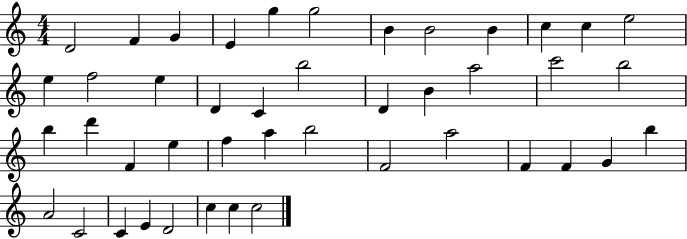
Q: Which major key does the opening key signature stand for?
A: C major